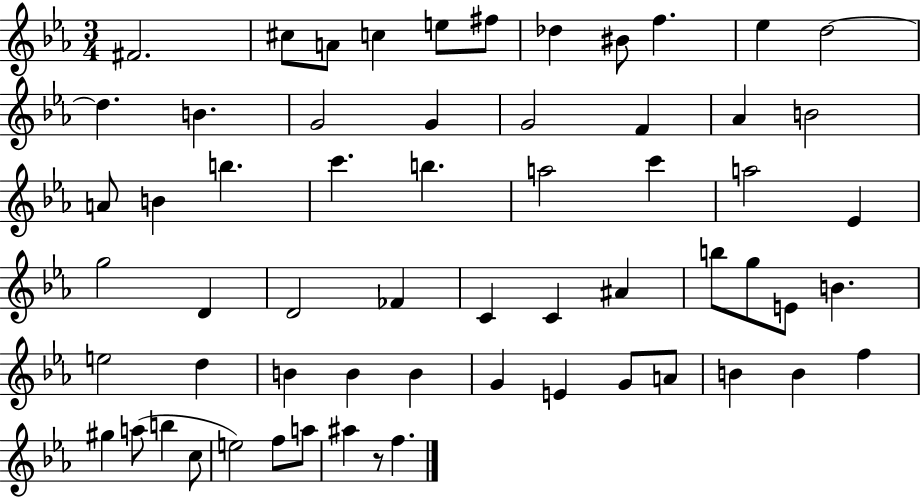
X:1
T:
M:3/4
L:1/8
K:Eb
^F6 | ^c =A =c2 =e ^f | _d2 ^B f3 | e2 d4- |
d3 =B3 | G4 G2 | G4 F2 | A2 =B4 |
=A =B2 =b3 | c'3 =b3 | =a4 c'2 | =a4 E2 |
g4 D2 | D4 _F2 | C2 C2 ^A2 | =b g =E =B3 |
=e4 d2 | =B2 =B2 =B2 | G2 =E2 G =A | =B2 =B2 f2 |
^g2 (=a =b2 c | =e4) f =a | ^a2 z f3 |]